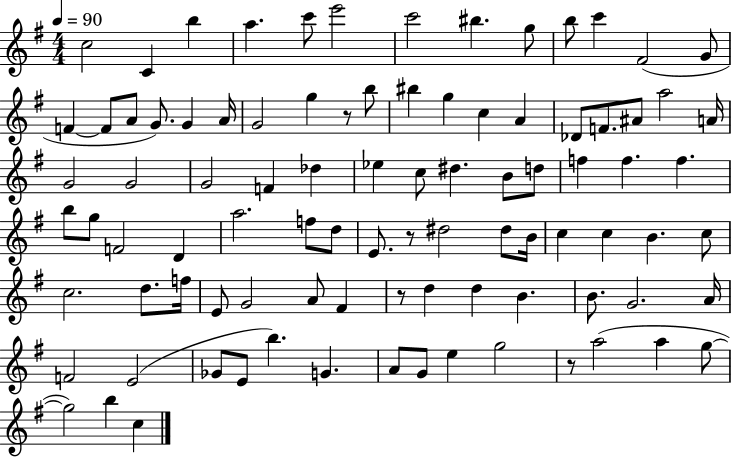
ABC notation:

X:1
T:
M:4/4
L:1/8
Q:1/4=90
K:G
c4 C2 b2 | a3 c' e'4 | c'4 ^b3 g | b c'2 (F4 G |
=F2- =F A G3/2) G2 A/2 | G4 g2 z b | ^b2 g2 c2 A2 | _D =F3/2 ^A =a4 =A/2 |
G4 G4 | G4 =F2 _d2 | _e2 c ^d3 B =d | =f2 =f3 =f3 |
b g =F4 D2 | a6 =f d | E3/2 z ^d4 ^d B/2 | c2 c2 B3 c |
c6 d3/2 =f/2 | E G4 A F2 | z d2 d2 B3 | B3/2 G6 A/2 |
=F4 (E4 | _G E b3) =G3 | A G e2 g4 | z (a4 a2 g- |
g4) b2 c2 |]